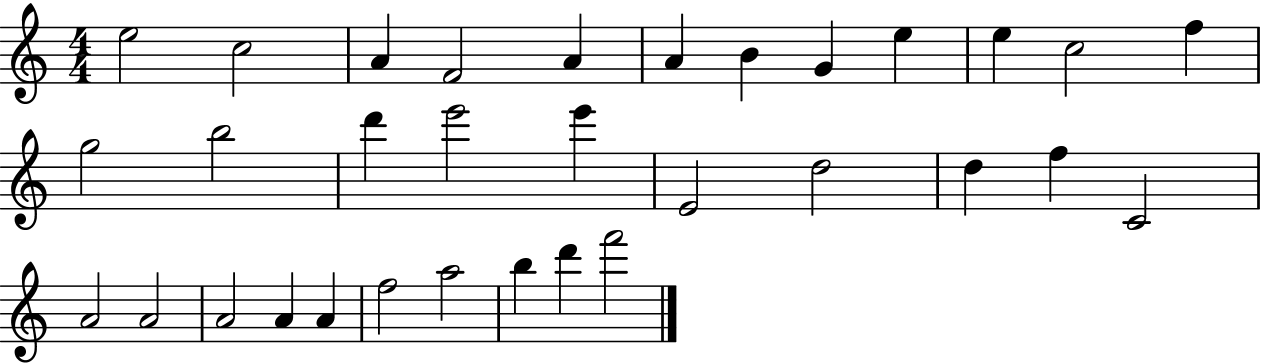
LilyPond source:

{
  \clef treble
  \numericTimeSignature
  \time 4/4
  \key c \major
  e''2 c''2 | a'4 f'2 a'4 | a'4 b'4 g'4 e''4 | e''4 c''2 f''4 | \break g''2 b''2 | d'''4 e'''2 e'''4 | e'2 d''2 | d''4 f''4 c'2 | \break a'2 a'2 | a'2 a'4 a'4 | f''2 a''2 | b''4 d'''4 f'''2 | \break \bar "|."
}